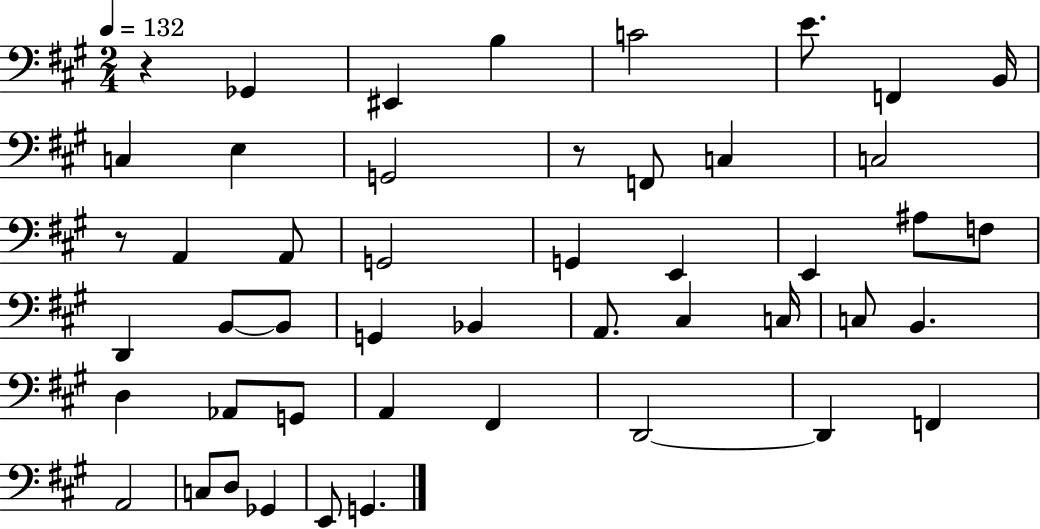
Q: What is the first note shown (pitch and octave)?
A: Gb2